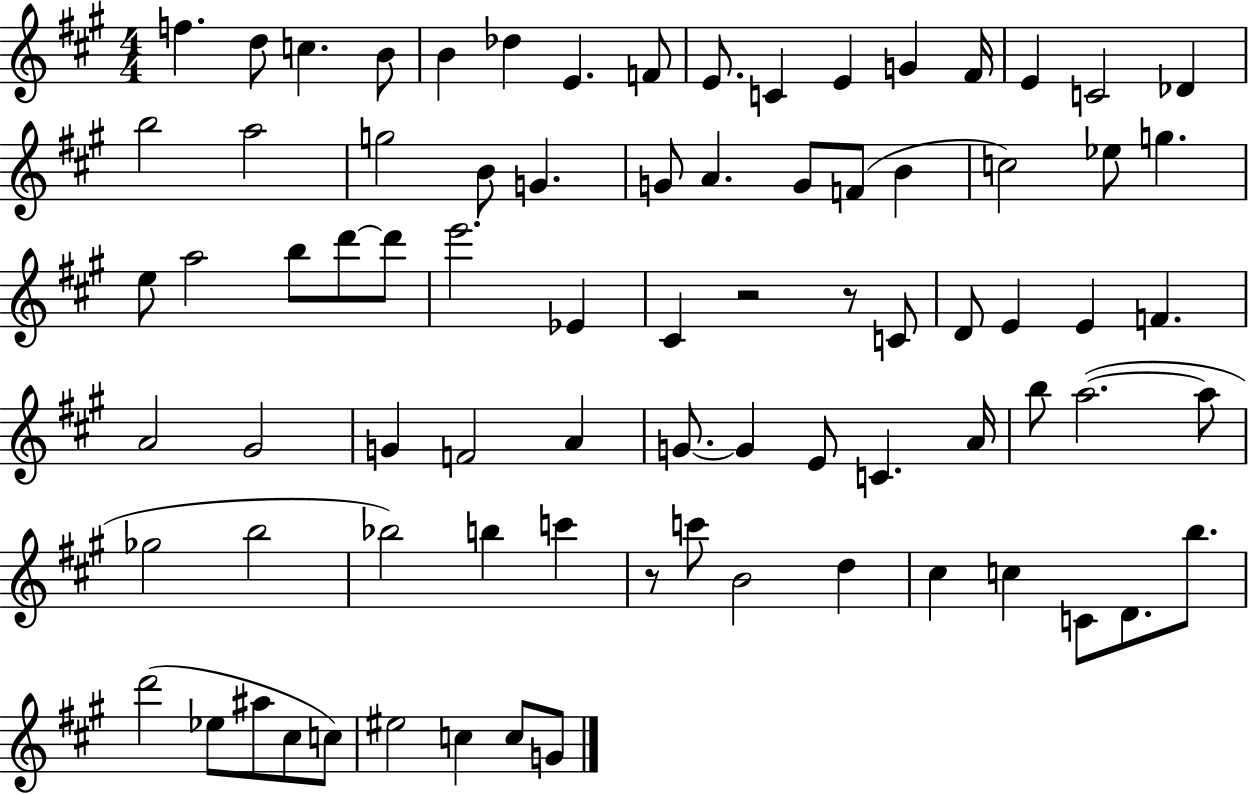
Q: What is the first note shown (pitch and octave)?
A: F5